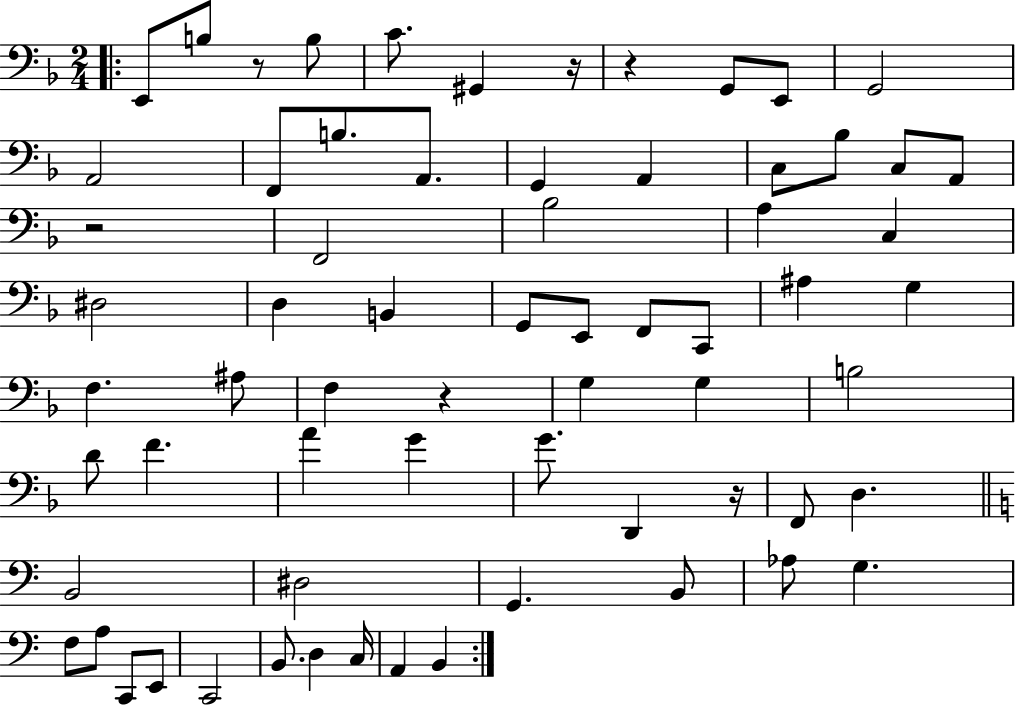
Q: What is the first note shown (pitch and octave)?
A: E2